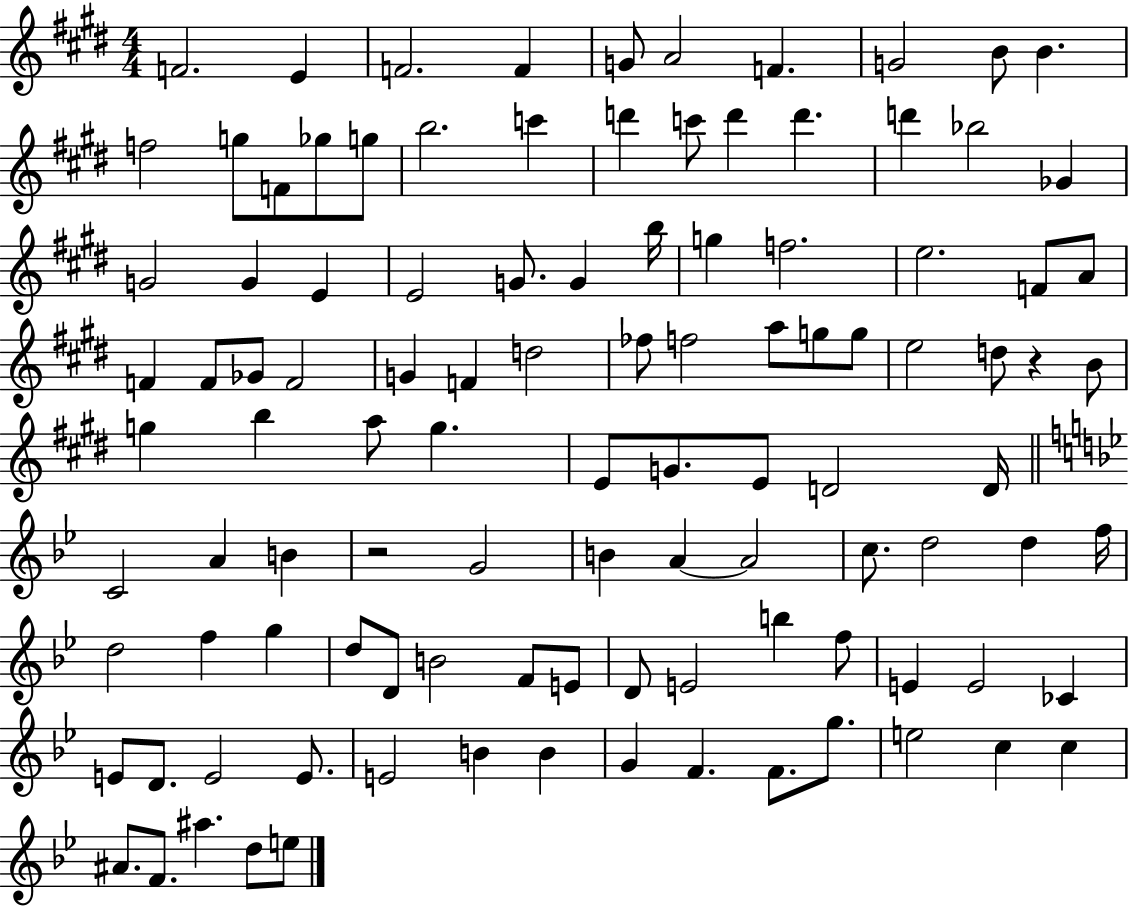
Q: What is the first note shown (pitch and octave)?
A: F4